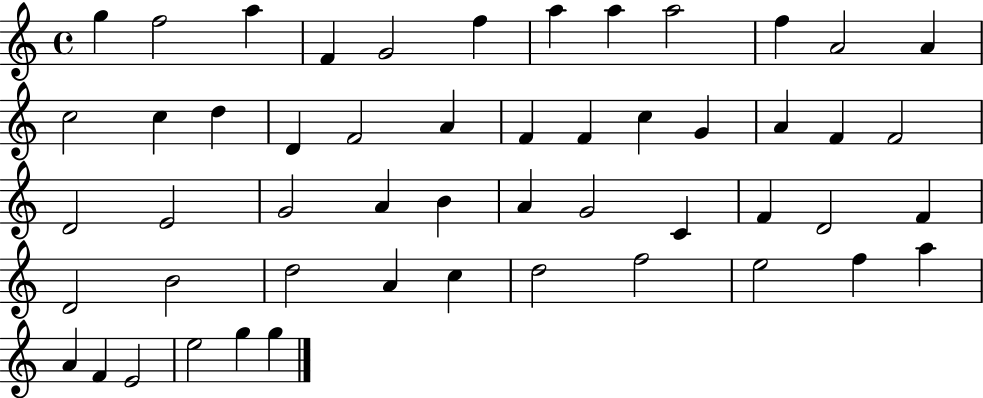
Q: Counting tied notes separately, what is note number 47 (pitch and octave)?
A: A4